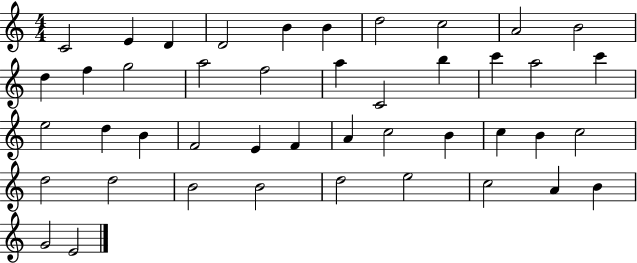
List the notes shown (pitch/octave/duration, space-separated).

C4/h E4/q D4/q D4/h B4/q B4/q D5/h C5/h A4/h B4/h D5/q F5/q G5/h A5/h F5/h A5/q C4/h B5/q C6/q A5/h C6/q E5/h D5/q B4/q F4/h E4/q F4/q A4/q C5/h B4/q C5/q B4/q C5/h D5/h D5/h B4/h B4/h D5/h E5/h C5/h A4/q B4/q G4/h E4/h